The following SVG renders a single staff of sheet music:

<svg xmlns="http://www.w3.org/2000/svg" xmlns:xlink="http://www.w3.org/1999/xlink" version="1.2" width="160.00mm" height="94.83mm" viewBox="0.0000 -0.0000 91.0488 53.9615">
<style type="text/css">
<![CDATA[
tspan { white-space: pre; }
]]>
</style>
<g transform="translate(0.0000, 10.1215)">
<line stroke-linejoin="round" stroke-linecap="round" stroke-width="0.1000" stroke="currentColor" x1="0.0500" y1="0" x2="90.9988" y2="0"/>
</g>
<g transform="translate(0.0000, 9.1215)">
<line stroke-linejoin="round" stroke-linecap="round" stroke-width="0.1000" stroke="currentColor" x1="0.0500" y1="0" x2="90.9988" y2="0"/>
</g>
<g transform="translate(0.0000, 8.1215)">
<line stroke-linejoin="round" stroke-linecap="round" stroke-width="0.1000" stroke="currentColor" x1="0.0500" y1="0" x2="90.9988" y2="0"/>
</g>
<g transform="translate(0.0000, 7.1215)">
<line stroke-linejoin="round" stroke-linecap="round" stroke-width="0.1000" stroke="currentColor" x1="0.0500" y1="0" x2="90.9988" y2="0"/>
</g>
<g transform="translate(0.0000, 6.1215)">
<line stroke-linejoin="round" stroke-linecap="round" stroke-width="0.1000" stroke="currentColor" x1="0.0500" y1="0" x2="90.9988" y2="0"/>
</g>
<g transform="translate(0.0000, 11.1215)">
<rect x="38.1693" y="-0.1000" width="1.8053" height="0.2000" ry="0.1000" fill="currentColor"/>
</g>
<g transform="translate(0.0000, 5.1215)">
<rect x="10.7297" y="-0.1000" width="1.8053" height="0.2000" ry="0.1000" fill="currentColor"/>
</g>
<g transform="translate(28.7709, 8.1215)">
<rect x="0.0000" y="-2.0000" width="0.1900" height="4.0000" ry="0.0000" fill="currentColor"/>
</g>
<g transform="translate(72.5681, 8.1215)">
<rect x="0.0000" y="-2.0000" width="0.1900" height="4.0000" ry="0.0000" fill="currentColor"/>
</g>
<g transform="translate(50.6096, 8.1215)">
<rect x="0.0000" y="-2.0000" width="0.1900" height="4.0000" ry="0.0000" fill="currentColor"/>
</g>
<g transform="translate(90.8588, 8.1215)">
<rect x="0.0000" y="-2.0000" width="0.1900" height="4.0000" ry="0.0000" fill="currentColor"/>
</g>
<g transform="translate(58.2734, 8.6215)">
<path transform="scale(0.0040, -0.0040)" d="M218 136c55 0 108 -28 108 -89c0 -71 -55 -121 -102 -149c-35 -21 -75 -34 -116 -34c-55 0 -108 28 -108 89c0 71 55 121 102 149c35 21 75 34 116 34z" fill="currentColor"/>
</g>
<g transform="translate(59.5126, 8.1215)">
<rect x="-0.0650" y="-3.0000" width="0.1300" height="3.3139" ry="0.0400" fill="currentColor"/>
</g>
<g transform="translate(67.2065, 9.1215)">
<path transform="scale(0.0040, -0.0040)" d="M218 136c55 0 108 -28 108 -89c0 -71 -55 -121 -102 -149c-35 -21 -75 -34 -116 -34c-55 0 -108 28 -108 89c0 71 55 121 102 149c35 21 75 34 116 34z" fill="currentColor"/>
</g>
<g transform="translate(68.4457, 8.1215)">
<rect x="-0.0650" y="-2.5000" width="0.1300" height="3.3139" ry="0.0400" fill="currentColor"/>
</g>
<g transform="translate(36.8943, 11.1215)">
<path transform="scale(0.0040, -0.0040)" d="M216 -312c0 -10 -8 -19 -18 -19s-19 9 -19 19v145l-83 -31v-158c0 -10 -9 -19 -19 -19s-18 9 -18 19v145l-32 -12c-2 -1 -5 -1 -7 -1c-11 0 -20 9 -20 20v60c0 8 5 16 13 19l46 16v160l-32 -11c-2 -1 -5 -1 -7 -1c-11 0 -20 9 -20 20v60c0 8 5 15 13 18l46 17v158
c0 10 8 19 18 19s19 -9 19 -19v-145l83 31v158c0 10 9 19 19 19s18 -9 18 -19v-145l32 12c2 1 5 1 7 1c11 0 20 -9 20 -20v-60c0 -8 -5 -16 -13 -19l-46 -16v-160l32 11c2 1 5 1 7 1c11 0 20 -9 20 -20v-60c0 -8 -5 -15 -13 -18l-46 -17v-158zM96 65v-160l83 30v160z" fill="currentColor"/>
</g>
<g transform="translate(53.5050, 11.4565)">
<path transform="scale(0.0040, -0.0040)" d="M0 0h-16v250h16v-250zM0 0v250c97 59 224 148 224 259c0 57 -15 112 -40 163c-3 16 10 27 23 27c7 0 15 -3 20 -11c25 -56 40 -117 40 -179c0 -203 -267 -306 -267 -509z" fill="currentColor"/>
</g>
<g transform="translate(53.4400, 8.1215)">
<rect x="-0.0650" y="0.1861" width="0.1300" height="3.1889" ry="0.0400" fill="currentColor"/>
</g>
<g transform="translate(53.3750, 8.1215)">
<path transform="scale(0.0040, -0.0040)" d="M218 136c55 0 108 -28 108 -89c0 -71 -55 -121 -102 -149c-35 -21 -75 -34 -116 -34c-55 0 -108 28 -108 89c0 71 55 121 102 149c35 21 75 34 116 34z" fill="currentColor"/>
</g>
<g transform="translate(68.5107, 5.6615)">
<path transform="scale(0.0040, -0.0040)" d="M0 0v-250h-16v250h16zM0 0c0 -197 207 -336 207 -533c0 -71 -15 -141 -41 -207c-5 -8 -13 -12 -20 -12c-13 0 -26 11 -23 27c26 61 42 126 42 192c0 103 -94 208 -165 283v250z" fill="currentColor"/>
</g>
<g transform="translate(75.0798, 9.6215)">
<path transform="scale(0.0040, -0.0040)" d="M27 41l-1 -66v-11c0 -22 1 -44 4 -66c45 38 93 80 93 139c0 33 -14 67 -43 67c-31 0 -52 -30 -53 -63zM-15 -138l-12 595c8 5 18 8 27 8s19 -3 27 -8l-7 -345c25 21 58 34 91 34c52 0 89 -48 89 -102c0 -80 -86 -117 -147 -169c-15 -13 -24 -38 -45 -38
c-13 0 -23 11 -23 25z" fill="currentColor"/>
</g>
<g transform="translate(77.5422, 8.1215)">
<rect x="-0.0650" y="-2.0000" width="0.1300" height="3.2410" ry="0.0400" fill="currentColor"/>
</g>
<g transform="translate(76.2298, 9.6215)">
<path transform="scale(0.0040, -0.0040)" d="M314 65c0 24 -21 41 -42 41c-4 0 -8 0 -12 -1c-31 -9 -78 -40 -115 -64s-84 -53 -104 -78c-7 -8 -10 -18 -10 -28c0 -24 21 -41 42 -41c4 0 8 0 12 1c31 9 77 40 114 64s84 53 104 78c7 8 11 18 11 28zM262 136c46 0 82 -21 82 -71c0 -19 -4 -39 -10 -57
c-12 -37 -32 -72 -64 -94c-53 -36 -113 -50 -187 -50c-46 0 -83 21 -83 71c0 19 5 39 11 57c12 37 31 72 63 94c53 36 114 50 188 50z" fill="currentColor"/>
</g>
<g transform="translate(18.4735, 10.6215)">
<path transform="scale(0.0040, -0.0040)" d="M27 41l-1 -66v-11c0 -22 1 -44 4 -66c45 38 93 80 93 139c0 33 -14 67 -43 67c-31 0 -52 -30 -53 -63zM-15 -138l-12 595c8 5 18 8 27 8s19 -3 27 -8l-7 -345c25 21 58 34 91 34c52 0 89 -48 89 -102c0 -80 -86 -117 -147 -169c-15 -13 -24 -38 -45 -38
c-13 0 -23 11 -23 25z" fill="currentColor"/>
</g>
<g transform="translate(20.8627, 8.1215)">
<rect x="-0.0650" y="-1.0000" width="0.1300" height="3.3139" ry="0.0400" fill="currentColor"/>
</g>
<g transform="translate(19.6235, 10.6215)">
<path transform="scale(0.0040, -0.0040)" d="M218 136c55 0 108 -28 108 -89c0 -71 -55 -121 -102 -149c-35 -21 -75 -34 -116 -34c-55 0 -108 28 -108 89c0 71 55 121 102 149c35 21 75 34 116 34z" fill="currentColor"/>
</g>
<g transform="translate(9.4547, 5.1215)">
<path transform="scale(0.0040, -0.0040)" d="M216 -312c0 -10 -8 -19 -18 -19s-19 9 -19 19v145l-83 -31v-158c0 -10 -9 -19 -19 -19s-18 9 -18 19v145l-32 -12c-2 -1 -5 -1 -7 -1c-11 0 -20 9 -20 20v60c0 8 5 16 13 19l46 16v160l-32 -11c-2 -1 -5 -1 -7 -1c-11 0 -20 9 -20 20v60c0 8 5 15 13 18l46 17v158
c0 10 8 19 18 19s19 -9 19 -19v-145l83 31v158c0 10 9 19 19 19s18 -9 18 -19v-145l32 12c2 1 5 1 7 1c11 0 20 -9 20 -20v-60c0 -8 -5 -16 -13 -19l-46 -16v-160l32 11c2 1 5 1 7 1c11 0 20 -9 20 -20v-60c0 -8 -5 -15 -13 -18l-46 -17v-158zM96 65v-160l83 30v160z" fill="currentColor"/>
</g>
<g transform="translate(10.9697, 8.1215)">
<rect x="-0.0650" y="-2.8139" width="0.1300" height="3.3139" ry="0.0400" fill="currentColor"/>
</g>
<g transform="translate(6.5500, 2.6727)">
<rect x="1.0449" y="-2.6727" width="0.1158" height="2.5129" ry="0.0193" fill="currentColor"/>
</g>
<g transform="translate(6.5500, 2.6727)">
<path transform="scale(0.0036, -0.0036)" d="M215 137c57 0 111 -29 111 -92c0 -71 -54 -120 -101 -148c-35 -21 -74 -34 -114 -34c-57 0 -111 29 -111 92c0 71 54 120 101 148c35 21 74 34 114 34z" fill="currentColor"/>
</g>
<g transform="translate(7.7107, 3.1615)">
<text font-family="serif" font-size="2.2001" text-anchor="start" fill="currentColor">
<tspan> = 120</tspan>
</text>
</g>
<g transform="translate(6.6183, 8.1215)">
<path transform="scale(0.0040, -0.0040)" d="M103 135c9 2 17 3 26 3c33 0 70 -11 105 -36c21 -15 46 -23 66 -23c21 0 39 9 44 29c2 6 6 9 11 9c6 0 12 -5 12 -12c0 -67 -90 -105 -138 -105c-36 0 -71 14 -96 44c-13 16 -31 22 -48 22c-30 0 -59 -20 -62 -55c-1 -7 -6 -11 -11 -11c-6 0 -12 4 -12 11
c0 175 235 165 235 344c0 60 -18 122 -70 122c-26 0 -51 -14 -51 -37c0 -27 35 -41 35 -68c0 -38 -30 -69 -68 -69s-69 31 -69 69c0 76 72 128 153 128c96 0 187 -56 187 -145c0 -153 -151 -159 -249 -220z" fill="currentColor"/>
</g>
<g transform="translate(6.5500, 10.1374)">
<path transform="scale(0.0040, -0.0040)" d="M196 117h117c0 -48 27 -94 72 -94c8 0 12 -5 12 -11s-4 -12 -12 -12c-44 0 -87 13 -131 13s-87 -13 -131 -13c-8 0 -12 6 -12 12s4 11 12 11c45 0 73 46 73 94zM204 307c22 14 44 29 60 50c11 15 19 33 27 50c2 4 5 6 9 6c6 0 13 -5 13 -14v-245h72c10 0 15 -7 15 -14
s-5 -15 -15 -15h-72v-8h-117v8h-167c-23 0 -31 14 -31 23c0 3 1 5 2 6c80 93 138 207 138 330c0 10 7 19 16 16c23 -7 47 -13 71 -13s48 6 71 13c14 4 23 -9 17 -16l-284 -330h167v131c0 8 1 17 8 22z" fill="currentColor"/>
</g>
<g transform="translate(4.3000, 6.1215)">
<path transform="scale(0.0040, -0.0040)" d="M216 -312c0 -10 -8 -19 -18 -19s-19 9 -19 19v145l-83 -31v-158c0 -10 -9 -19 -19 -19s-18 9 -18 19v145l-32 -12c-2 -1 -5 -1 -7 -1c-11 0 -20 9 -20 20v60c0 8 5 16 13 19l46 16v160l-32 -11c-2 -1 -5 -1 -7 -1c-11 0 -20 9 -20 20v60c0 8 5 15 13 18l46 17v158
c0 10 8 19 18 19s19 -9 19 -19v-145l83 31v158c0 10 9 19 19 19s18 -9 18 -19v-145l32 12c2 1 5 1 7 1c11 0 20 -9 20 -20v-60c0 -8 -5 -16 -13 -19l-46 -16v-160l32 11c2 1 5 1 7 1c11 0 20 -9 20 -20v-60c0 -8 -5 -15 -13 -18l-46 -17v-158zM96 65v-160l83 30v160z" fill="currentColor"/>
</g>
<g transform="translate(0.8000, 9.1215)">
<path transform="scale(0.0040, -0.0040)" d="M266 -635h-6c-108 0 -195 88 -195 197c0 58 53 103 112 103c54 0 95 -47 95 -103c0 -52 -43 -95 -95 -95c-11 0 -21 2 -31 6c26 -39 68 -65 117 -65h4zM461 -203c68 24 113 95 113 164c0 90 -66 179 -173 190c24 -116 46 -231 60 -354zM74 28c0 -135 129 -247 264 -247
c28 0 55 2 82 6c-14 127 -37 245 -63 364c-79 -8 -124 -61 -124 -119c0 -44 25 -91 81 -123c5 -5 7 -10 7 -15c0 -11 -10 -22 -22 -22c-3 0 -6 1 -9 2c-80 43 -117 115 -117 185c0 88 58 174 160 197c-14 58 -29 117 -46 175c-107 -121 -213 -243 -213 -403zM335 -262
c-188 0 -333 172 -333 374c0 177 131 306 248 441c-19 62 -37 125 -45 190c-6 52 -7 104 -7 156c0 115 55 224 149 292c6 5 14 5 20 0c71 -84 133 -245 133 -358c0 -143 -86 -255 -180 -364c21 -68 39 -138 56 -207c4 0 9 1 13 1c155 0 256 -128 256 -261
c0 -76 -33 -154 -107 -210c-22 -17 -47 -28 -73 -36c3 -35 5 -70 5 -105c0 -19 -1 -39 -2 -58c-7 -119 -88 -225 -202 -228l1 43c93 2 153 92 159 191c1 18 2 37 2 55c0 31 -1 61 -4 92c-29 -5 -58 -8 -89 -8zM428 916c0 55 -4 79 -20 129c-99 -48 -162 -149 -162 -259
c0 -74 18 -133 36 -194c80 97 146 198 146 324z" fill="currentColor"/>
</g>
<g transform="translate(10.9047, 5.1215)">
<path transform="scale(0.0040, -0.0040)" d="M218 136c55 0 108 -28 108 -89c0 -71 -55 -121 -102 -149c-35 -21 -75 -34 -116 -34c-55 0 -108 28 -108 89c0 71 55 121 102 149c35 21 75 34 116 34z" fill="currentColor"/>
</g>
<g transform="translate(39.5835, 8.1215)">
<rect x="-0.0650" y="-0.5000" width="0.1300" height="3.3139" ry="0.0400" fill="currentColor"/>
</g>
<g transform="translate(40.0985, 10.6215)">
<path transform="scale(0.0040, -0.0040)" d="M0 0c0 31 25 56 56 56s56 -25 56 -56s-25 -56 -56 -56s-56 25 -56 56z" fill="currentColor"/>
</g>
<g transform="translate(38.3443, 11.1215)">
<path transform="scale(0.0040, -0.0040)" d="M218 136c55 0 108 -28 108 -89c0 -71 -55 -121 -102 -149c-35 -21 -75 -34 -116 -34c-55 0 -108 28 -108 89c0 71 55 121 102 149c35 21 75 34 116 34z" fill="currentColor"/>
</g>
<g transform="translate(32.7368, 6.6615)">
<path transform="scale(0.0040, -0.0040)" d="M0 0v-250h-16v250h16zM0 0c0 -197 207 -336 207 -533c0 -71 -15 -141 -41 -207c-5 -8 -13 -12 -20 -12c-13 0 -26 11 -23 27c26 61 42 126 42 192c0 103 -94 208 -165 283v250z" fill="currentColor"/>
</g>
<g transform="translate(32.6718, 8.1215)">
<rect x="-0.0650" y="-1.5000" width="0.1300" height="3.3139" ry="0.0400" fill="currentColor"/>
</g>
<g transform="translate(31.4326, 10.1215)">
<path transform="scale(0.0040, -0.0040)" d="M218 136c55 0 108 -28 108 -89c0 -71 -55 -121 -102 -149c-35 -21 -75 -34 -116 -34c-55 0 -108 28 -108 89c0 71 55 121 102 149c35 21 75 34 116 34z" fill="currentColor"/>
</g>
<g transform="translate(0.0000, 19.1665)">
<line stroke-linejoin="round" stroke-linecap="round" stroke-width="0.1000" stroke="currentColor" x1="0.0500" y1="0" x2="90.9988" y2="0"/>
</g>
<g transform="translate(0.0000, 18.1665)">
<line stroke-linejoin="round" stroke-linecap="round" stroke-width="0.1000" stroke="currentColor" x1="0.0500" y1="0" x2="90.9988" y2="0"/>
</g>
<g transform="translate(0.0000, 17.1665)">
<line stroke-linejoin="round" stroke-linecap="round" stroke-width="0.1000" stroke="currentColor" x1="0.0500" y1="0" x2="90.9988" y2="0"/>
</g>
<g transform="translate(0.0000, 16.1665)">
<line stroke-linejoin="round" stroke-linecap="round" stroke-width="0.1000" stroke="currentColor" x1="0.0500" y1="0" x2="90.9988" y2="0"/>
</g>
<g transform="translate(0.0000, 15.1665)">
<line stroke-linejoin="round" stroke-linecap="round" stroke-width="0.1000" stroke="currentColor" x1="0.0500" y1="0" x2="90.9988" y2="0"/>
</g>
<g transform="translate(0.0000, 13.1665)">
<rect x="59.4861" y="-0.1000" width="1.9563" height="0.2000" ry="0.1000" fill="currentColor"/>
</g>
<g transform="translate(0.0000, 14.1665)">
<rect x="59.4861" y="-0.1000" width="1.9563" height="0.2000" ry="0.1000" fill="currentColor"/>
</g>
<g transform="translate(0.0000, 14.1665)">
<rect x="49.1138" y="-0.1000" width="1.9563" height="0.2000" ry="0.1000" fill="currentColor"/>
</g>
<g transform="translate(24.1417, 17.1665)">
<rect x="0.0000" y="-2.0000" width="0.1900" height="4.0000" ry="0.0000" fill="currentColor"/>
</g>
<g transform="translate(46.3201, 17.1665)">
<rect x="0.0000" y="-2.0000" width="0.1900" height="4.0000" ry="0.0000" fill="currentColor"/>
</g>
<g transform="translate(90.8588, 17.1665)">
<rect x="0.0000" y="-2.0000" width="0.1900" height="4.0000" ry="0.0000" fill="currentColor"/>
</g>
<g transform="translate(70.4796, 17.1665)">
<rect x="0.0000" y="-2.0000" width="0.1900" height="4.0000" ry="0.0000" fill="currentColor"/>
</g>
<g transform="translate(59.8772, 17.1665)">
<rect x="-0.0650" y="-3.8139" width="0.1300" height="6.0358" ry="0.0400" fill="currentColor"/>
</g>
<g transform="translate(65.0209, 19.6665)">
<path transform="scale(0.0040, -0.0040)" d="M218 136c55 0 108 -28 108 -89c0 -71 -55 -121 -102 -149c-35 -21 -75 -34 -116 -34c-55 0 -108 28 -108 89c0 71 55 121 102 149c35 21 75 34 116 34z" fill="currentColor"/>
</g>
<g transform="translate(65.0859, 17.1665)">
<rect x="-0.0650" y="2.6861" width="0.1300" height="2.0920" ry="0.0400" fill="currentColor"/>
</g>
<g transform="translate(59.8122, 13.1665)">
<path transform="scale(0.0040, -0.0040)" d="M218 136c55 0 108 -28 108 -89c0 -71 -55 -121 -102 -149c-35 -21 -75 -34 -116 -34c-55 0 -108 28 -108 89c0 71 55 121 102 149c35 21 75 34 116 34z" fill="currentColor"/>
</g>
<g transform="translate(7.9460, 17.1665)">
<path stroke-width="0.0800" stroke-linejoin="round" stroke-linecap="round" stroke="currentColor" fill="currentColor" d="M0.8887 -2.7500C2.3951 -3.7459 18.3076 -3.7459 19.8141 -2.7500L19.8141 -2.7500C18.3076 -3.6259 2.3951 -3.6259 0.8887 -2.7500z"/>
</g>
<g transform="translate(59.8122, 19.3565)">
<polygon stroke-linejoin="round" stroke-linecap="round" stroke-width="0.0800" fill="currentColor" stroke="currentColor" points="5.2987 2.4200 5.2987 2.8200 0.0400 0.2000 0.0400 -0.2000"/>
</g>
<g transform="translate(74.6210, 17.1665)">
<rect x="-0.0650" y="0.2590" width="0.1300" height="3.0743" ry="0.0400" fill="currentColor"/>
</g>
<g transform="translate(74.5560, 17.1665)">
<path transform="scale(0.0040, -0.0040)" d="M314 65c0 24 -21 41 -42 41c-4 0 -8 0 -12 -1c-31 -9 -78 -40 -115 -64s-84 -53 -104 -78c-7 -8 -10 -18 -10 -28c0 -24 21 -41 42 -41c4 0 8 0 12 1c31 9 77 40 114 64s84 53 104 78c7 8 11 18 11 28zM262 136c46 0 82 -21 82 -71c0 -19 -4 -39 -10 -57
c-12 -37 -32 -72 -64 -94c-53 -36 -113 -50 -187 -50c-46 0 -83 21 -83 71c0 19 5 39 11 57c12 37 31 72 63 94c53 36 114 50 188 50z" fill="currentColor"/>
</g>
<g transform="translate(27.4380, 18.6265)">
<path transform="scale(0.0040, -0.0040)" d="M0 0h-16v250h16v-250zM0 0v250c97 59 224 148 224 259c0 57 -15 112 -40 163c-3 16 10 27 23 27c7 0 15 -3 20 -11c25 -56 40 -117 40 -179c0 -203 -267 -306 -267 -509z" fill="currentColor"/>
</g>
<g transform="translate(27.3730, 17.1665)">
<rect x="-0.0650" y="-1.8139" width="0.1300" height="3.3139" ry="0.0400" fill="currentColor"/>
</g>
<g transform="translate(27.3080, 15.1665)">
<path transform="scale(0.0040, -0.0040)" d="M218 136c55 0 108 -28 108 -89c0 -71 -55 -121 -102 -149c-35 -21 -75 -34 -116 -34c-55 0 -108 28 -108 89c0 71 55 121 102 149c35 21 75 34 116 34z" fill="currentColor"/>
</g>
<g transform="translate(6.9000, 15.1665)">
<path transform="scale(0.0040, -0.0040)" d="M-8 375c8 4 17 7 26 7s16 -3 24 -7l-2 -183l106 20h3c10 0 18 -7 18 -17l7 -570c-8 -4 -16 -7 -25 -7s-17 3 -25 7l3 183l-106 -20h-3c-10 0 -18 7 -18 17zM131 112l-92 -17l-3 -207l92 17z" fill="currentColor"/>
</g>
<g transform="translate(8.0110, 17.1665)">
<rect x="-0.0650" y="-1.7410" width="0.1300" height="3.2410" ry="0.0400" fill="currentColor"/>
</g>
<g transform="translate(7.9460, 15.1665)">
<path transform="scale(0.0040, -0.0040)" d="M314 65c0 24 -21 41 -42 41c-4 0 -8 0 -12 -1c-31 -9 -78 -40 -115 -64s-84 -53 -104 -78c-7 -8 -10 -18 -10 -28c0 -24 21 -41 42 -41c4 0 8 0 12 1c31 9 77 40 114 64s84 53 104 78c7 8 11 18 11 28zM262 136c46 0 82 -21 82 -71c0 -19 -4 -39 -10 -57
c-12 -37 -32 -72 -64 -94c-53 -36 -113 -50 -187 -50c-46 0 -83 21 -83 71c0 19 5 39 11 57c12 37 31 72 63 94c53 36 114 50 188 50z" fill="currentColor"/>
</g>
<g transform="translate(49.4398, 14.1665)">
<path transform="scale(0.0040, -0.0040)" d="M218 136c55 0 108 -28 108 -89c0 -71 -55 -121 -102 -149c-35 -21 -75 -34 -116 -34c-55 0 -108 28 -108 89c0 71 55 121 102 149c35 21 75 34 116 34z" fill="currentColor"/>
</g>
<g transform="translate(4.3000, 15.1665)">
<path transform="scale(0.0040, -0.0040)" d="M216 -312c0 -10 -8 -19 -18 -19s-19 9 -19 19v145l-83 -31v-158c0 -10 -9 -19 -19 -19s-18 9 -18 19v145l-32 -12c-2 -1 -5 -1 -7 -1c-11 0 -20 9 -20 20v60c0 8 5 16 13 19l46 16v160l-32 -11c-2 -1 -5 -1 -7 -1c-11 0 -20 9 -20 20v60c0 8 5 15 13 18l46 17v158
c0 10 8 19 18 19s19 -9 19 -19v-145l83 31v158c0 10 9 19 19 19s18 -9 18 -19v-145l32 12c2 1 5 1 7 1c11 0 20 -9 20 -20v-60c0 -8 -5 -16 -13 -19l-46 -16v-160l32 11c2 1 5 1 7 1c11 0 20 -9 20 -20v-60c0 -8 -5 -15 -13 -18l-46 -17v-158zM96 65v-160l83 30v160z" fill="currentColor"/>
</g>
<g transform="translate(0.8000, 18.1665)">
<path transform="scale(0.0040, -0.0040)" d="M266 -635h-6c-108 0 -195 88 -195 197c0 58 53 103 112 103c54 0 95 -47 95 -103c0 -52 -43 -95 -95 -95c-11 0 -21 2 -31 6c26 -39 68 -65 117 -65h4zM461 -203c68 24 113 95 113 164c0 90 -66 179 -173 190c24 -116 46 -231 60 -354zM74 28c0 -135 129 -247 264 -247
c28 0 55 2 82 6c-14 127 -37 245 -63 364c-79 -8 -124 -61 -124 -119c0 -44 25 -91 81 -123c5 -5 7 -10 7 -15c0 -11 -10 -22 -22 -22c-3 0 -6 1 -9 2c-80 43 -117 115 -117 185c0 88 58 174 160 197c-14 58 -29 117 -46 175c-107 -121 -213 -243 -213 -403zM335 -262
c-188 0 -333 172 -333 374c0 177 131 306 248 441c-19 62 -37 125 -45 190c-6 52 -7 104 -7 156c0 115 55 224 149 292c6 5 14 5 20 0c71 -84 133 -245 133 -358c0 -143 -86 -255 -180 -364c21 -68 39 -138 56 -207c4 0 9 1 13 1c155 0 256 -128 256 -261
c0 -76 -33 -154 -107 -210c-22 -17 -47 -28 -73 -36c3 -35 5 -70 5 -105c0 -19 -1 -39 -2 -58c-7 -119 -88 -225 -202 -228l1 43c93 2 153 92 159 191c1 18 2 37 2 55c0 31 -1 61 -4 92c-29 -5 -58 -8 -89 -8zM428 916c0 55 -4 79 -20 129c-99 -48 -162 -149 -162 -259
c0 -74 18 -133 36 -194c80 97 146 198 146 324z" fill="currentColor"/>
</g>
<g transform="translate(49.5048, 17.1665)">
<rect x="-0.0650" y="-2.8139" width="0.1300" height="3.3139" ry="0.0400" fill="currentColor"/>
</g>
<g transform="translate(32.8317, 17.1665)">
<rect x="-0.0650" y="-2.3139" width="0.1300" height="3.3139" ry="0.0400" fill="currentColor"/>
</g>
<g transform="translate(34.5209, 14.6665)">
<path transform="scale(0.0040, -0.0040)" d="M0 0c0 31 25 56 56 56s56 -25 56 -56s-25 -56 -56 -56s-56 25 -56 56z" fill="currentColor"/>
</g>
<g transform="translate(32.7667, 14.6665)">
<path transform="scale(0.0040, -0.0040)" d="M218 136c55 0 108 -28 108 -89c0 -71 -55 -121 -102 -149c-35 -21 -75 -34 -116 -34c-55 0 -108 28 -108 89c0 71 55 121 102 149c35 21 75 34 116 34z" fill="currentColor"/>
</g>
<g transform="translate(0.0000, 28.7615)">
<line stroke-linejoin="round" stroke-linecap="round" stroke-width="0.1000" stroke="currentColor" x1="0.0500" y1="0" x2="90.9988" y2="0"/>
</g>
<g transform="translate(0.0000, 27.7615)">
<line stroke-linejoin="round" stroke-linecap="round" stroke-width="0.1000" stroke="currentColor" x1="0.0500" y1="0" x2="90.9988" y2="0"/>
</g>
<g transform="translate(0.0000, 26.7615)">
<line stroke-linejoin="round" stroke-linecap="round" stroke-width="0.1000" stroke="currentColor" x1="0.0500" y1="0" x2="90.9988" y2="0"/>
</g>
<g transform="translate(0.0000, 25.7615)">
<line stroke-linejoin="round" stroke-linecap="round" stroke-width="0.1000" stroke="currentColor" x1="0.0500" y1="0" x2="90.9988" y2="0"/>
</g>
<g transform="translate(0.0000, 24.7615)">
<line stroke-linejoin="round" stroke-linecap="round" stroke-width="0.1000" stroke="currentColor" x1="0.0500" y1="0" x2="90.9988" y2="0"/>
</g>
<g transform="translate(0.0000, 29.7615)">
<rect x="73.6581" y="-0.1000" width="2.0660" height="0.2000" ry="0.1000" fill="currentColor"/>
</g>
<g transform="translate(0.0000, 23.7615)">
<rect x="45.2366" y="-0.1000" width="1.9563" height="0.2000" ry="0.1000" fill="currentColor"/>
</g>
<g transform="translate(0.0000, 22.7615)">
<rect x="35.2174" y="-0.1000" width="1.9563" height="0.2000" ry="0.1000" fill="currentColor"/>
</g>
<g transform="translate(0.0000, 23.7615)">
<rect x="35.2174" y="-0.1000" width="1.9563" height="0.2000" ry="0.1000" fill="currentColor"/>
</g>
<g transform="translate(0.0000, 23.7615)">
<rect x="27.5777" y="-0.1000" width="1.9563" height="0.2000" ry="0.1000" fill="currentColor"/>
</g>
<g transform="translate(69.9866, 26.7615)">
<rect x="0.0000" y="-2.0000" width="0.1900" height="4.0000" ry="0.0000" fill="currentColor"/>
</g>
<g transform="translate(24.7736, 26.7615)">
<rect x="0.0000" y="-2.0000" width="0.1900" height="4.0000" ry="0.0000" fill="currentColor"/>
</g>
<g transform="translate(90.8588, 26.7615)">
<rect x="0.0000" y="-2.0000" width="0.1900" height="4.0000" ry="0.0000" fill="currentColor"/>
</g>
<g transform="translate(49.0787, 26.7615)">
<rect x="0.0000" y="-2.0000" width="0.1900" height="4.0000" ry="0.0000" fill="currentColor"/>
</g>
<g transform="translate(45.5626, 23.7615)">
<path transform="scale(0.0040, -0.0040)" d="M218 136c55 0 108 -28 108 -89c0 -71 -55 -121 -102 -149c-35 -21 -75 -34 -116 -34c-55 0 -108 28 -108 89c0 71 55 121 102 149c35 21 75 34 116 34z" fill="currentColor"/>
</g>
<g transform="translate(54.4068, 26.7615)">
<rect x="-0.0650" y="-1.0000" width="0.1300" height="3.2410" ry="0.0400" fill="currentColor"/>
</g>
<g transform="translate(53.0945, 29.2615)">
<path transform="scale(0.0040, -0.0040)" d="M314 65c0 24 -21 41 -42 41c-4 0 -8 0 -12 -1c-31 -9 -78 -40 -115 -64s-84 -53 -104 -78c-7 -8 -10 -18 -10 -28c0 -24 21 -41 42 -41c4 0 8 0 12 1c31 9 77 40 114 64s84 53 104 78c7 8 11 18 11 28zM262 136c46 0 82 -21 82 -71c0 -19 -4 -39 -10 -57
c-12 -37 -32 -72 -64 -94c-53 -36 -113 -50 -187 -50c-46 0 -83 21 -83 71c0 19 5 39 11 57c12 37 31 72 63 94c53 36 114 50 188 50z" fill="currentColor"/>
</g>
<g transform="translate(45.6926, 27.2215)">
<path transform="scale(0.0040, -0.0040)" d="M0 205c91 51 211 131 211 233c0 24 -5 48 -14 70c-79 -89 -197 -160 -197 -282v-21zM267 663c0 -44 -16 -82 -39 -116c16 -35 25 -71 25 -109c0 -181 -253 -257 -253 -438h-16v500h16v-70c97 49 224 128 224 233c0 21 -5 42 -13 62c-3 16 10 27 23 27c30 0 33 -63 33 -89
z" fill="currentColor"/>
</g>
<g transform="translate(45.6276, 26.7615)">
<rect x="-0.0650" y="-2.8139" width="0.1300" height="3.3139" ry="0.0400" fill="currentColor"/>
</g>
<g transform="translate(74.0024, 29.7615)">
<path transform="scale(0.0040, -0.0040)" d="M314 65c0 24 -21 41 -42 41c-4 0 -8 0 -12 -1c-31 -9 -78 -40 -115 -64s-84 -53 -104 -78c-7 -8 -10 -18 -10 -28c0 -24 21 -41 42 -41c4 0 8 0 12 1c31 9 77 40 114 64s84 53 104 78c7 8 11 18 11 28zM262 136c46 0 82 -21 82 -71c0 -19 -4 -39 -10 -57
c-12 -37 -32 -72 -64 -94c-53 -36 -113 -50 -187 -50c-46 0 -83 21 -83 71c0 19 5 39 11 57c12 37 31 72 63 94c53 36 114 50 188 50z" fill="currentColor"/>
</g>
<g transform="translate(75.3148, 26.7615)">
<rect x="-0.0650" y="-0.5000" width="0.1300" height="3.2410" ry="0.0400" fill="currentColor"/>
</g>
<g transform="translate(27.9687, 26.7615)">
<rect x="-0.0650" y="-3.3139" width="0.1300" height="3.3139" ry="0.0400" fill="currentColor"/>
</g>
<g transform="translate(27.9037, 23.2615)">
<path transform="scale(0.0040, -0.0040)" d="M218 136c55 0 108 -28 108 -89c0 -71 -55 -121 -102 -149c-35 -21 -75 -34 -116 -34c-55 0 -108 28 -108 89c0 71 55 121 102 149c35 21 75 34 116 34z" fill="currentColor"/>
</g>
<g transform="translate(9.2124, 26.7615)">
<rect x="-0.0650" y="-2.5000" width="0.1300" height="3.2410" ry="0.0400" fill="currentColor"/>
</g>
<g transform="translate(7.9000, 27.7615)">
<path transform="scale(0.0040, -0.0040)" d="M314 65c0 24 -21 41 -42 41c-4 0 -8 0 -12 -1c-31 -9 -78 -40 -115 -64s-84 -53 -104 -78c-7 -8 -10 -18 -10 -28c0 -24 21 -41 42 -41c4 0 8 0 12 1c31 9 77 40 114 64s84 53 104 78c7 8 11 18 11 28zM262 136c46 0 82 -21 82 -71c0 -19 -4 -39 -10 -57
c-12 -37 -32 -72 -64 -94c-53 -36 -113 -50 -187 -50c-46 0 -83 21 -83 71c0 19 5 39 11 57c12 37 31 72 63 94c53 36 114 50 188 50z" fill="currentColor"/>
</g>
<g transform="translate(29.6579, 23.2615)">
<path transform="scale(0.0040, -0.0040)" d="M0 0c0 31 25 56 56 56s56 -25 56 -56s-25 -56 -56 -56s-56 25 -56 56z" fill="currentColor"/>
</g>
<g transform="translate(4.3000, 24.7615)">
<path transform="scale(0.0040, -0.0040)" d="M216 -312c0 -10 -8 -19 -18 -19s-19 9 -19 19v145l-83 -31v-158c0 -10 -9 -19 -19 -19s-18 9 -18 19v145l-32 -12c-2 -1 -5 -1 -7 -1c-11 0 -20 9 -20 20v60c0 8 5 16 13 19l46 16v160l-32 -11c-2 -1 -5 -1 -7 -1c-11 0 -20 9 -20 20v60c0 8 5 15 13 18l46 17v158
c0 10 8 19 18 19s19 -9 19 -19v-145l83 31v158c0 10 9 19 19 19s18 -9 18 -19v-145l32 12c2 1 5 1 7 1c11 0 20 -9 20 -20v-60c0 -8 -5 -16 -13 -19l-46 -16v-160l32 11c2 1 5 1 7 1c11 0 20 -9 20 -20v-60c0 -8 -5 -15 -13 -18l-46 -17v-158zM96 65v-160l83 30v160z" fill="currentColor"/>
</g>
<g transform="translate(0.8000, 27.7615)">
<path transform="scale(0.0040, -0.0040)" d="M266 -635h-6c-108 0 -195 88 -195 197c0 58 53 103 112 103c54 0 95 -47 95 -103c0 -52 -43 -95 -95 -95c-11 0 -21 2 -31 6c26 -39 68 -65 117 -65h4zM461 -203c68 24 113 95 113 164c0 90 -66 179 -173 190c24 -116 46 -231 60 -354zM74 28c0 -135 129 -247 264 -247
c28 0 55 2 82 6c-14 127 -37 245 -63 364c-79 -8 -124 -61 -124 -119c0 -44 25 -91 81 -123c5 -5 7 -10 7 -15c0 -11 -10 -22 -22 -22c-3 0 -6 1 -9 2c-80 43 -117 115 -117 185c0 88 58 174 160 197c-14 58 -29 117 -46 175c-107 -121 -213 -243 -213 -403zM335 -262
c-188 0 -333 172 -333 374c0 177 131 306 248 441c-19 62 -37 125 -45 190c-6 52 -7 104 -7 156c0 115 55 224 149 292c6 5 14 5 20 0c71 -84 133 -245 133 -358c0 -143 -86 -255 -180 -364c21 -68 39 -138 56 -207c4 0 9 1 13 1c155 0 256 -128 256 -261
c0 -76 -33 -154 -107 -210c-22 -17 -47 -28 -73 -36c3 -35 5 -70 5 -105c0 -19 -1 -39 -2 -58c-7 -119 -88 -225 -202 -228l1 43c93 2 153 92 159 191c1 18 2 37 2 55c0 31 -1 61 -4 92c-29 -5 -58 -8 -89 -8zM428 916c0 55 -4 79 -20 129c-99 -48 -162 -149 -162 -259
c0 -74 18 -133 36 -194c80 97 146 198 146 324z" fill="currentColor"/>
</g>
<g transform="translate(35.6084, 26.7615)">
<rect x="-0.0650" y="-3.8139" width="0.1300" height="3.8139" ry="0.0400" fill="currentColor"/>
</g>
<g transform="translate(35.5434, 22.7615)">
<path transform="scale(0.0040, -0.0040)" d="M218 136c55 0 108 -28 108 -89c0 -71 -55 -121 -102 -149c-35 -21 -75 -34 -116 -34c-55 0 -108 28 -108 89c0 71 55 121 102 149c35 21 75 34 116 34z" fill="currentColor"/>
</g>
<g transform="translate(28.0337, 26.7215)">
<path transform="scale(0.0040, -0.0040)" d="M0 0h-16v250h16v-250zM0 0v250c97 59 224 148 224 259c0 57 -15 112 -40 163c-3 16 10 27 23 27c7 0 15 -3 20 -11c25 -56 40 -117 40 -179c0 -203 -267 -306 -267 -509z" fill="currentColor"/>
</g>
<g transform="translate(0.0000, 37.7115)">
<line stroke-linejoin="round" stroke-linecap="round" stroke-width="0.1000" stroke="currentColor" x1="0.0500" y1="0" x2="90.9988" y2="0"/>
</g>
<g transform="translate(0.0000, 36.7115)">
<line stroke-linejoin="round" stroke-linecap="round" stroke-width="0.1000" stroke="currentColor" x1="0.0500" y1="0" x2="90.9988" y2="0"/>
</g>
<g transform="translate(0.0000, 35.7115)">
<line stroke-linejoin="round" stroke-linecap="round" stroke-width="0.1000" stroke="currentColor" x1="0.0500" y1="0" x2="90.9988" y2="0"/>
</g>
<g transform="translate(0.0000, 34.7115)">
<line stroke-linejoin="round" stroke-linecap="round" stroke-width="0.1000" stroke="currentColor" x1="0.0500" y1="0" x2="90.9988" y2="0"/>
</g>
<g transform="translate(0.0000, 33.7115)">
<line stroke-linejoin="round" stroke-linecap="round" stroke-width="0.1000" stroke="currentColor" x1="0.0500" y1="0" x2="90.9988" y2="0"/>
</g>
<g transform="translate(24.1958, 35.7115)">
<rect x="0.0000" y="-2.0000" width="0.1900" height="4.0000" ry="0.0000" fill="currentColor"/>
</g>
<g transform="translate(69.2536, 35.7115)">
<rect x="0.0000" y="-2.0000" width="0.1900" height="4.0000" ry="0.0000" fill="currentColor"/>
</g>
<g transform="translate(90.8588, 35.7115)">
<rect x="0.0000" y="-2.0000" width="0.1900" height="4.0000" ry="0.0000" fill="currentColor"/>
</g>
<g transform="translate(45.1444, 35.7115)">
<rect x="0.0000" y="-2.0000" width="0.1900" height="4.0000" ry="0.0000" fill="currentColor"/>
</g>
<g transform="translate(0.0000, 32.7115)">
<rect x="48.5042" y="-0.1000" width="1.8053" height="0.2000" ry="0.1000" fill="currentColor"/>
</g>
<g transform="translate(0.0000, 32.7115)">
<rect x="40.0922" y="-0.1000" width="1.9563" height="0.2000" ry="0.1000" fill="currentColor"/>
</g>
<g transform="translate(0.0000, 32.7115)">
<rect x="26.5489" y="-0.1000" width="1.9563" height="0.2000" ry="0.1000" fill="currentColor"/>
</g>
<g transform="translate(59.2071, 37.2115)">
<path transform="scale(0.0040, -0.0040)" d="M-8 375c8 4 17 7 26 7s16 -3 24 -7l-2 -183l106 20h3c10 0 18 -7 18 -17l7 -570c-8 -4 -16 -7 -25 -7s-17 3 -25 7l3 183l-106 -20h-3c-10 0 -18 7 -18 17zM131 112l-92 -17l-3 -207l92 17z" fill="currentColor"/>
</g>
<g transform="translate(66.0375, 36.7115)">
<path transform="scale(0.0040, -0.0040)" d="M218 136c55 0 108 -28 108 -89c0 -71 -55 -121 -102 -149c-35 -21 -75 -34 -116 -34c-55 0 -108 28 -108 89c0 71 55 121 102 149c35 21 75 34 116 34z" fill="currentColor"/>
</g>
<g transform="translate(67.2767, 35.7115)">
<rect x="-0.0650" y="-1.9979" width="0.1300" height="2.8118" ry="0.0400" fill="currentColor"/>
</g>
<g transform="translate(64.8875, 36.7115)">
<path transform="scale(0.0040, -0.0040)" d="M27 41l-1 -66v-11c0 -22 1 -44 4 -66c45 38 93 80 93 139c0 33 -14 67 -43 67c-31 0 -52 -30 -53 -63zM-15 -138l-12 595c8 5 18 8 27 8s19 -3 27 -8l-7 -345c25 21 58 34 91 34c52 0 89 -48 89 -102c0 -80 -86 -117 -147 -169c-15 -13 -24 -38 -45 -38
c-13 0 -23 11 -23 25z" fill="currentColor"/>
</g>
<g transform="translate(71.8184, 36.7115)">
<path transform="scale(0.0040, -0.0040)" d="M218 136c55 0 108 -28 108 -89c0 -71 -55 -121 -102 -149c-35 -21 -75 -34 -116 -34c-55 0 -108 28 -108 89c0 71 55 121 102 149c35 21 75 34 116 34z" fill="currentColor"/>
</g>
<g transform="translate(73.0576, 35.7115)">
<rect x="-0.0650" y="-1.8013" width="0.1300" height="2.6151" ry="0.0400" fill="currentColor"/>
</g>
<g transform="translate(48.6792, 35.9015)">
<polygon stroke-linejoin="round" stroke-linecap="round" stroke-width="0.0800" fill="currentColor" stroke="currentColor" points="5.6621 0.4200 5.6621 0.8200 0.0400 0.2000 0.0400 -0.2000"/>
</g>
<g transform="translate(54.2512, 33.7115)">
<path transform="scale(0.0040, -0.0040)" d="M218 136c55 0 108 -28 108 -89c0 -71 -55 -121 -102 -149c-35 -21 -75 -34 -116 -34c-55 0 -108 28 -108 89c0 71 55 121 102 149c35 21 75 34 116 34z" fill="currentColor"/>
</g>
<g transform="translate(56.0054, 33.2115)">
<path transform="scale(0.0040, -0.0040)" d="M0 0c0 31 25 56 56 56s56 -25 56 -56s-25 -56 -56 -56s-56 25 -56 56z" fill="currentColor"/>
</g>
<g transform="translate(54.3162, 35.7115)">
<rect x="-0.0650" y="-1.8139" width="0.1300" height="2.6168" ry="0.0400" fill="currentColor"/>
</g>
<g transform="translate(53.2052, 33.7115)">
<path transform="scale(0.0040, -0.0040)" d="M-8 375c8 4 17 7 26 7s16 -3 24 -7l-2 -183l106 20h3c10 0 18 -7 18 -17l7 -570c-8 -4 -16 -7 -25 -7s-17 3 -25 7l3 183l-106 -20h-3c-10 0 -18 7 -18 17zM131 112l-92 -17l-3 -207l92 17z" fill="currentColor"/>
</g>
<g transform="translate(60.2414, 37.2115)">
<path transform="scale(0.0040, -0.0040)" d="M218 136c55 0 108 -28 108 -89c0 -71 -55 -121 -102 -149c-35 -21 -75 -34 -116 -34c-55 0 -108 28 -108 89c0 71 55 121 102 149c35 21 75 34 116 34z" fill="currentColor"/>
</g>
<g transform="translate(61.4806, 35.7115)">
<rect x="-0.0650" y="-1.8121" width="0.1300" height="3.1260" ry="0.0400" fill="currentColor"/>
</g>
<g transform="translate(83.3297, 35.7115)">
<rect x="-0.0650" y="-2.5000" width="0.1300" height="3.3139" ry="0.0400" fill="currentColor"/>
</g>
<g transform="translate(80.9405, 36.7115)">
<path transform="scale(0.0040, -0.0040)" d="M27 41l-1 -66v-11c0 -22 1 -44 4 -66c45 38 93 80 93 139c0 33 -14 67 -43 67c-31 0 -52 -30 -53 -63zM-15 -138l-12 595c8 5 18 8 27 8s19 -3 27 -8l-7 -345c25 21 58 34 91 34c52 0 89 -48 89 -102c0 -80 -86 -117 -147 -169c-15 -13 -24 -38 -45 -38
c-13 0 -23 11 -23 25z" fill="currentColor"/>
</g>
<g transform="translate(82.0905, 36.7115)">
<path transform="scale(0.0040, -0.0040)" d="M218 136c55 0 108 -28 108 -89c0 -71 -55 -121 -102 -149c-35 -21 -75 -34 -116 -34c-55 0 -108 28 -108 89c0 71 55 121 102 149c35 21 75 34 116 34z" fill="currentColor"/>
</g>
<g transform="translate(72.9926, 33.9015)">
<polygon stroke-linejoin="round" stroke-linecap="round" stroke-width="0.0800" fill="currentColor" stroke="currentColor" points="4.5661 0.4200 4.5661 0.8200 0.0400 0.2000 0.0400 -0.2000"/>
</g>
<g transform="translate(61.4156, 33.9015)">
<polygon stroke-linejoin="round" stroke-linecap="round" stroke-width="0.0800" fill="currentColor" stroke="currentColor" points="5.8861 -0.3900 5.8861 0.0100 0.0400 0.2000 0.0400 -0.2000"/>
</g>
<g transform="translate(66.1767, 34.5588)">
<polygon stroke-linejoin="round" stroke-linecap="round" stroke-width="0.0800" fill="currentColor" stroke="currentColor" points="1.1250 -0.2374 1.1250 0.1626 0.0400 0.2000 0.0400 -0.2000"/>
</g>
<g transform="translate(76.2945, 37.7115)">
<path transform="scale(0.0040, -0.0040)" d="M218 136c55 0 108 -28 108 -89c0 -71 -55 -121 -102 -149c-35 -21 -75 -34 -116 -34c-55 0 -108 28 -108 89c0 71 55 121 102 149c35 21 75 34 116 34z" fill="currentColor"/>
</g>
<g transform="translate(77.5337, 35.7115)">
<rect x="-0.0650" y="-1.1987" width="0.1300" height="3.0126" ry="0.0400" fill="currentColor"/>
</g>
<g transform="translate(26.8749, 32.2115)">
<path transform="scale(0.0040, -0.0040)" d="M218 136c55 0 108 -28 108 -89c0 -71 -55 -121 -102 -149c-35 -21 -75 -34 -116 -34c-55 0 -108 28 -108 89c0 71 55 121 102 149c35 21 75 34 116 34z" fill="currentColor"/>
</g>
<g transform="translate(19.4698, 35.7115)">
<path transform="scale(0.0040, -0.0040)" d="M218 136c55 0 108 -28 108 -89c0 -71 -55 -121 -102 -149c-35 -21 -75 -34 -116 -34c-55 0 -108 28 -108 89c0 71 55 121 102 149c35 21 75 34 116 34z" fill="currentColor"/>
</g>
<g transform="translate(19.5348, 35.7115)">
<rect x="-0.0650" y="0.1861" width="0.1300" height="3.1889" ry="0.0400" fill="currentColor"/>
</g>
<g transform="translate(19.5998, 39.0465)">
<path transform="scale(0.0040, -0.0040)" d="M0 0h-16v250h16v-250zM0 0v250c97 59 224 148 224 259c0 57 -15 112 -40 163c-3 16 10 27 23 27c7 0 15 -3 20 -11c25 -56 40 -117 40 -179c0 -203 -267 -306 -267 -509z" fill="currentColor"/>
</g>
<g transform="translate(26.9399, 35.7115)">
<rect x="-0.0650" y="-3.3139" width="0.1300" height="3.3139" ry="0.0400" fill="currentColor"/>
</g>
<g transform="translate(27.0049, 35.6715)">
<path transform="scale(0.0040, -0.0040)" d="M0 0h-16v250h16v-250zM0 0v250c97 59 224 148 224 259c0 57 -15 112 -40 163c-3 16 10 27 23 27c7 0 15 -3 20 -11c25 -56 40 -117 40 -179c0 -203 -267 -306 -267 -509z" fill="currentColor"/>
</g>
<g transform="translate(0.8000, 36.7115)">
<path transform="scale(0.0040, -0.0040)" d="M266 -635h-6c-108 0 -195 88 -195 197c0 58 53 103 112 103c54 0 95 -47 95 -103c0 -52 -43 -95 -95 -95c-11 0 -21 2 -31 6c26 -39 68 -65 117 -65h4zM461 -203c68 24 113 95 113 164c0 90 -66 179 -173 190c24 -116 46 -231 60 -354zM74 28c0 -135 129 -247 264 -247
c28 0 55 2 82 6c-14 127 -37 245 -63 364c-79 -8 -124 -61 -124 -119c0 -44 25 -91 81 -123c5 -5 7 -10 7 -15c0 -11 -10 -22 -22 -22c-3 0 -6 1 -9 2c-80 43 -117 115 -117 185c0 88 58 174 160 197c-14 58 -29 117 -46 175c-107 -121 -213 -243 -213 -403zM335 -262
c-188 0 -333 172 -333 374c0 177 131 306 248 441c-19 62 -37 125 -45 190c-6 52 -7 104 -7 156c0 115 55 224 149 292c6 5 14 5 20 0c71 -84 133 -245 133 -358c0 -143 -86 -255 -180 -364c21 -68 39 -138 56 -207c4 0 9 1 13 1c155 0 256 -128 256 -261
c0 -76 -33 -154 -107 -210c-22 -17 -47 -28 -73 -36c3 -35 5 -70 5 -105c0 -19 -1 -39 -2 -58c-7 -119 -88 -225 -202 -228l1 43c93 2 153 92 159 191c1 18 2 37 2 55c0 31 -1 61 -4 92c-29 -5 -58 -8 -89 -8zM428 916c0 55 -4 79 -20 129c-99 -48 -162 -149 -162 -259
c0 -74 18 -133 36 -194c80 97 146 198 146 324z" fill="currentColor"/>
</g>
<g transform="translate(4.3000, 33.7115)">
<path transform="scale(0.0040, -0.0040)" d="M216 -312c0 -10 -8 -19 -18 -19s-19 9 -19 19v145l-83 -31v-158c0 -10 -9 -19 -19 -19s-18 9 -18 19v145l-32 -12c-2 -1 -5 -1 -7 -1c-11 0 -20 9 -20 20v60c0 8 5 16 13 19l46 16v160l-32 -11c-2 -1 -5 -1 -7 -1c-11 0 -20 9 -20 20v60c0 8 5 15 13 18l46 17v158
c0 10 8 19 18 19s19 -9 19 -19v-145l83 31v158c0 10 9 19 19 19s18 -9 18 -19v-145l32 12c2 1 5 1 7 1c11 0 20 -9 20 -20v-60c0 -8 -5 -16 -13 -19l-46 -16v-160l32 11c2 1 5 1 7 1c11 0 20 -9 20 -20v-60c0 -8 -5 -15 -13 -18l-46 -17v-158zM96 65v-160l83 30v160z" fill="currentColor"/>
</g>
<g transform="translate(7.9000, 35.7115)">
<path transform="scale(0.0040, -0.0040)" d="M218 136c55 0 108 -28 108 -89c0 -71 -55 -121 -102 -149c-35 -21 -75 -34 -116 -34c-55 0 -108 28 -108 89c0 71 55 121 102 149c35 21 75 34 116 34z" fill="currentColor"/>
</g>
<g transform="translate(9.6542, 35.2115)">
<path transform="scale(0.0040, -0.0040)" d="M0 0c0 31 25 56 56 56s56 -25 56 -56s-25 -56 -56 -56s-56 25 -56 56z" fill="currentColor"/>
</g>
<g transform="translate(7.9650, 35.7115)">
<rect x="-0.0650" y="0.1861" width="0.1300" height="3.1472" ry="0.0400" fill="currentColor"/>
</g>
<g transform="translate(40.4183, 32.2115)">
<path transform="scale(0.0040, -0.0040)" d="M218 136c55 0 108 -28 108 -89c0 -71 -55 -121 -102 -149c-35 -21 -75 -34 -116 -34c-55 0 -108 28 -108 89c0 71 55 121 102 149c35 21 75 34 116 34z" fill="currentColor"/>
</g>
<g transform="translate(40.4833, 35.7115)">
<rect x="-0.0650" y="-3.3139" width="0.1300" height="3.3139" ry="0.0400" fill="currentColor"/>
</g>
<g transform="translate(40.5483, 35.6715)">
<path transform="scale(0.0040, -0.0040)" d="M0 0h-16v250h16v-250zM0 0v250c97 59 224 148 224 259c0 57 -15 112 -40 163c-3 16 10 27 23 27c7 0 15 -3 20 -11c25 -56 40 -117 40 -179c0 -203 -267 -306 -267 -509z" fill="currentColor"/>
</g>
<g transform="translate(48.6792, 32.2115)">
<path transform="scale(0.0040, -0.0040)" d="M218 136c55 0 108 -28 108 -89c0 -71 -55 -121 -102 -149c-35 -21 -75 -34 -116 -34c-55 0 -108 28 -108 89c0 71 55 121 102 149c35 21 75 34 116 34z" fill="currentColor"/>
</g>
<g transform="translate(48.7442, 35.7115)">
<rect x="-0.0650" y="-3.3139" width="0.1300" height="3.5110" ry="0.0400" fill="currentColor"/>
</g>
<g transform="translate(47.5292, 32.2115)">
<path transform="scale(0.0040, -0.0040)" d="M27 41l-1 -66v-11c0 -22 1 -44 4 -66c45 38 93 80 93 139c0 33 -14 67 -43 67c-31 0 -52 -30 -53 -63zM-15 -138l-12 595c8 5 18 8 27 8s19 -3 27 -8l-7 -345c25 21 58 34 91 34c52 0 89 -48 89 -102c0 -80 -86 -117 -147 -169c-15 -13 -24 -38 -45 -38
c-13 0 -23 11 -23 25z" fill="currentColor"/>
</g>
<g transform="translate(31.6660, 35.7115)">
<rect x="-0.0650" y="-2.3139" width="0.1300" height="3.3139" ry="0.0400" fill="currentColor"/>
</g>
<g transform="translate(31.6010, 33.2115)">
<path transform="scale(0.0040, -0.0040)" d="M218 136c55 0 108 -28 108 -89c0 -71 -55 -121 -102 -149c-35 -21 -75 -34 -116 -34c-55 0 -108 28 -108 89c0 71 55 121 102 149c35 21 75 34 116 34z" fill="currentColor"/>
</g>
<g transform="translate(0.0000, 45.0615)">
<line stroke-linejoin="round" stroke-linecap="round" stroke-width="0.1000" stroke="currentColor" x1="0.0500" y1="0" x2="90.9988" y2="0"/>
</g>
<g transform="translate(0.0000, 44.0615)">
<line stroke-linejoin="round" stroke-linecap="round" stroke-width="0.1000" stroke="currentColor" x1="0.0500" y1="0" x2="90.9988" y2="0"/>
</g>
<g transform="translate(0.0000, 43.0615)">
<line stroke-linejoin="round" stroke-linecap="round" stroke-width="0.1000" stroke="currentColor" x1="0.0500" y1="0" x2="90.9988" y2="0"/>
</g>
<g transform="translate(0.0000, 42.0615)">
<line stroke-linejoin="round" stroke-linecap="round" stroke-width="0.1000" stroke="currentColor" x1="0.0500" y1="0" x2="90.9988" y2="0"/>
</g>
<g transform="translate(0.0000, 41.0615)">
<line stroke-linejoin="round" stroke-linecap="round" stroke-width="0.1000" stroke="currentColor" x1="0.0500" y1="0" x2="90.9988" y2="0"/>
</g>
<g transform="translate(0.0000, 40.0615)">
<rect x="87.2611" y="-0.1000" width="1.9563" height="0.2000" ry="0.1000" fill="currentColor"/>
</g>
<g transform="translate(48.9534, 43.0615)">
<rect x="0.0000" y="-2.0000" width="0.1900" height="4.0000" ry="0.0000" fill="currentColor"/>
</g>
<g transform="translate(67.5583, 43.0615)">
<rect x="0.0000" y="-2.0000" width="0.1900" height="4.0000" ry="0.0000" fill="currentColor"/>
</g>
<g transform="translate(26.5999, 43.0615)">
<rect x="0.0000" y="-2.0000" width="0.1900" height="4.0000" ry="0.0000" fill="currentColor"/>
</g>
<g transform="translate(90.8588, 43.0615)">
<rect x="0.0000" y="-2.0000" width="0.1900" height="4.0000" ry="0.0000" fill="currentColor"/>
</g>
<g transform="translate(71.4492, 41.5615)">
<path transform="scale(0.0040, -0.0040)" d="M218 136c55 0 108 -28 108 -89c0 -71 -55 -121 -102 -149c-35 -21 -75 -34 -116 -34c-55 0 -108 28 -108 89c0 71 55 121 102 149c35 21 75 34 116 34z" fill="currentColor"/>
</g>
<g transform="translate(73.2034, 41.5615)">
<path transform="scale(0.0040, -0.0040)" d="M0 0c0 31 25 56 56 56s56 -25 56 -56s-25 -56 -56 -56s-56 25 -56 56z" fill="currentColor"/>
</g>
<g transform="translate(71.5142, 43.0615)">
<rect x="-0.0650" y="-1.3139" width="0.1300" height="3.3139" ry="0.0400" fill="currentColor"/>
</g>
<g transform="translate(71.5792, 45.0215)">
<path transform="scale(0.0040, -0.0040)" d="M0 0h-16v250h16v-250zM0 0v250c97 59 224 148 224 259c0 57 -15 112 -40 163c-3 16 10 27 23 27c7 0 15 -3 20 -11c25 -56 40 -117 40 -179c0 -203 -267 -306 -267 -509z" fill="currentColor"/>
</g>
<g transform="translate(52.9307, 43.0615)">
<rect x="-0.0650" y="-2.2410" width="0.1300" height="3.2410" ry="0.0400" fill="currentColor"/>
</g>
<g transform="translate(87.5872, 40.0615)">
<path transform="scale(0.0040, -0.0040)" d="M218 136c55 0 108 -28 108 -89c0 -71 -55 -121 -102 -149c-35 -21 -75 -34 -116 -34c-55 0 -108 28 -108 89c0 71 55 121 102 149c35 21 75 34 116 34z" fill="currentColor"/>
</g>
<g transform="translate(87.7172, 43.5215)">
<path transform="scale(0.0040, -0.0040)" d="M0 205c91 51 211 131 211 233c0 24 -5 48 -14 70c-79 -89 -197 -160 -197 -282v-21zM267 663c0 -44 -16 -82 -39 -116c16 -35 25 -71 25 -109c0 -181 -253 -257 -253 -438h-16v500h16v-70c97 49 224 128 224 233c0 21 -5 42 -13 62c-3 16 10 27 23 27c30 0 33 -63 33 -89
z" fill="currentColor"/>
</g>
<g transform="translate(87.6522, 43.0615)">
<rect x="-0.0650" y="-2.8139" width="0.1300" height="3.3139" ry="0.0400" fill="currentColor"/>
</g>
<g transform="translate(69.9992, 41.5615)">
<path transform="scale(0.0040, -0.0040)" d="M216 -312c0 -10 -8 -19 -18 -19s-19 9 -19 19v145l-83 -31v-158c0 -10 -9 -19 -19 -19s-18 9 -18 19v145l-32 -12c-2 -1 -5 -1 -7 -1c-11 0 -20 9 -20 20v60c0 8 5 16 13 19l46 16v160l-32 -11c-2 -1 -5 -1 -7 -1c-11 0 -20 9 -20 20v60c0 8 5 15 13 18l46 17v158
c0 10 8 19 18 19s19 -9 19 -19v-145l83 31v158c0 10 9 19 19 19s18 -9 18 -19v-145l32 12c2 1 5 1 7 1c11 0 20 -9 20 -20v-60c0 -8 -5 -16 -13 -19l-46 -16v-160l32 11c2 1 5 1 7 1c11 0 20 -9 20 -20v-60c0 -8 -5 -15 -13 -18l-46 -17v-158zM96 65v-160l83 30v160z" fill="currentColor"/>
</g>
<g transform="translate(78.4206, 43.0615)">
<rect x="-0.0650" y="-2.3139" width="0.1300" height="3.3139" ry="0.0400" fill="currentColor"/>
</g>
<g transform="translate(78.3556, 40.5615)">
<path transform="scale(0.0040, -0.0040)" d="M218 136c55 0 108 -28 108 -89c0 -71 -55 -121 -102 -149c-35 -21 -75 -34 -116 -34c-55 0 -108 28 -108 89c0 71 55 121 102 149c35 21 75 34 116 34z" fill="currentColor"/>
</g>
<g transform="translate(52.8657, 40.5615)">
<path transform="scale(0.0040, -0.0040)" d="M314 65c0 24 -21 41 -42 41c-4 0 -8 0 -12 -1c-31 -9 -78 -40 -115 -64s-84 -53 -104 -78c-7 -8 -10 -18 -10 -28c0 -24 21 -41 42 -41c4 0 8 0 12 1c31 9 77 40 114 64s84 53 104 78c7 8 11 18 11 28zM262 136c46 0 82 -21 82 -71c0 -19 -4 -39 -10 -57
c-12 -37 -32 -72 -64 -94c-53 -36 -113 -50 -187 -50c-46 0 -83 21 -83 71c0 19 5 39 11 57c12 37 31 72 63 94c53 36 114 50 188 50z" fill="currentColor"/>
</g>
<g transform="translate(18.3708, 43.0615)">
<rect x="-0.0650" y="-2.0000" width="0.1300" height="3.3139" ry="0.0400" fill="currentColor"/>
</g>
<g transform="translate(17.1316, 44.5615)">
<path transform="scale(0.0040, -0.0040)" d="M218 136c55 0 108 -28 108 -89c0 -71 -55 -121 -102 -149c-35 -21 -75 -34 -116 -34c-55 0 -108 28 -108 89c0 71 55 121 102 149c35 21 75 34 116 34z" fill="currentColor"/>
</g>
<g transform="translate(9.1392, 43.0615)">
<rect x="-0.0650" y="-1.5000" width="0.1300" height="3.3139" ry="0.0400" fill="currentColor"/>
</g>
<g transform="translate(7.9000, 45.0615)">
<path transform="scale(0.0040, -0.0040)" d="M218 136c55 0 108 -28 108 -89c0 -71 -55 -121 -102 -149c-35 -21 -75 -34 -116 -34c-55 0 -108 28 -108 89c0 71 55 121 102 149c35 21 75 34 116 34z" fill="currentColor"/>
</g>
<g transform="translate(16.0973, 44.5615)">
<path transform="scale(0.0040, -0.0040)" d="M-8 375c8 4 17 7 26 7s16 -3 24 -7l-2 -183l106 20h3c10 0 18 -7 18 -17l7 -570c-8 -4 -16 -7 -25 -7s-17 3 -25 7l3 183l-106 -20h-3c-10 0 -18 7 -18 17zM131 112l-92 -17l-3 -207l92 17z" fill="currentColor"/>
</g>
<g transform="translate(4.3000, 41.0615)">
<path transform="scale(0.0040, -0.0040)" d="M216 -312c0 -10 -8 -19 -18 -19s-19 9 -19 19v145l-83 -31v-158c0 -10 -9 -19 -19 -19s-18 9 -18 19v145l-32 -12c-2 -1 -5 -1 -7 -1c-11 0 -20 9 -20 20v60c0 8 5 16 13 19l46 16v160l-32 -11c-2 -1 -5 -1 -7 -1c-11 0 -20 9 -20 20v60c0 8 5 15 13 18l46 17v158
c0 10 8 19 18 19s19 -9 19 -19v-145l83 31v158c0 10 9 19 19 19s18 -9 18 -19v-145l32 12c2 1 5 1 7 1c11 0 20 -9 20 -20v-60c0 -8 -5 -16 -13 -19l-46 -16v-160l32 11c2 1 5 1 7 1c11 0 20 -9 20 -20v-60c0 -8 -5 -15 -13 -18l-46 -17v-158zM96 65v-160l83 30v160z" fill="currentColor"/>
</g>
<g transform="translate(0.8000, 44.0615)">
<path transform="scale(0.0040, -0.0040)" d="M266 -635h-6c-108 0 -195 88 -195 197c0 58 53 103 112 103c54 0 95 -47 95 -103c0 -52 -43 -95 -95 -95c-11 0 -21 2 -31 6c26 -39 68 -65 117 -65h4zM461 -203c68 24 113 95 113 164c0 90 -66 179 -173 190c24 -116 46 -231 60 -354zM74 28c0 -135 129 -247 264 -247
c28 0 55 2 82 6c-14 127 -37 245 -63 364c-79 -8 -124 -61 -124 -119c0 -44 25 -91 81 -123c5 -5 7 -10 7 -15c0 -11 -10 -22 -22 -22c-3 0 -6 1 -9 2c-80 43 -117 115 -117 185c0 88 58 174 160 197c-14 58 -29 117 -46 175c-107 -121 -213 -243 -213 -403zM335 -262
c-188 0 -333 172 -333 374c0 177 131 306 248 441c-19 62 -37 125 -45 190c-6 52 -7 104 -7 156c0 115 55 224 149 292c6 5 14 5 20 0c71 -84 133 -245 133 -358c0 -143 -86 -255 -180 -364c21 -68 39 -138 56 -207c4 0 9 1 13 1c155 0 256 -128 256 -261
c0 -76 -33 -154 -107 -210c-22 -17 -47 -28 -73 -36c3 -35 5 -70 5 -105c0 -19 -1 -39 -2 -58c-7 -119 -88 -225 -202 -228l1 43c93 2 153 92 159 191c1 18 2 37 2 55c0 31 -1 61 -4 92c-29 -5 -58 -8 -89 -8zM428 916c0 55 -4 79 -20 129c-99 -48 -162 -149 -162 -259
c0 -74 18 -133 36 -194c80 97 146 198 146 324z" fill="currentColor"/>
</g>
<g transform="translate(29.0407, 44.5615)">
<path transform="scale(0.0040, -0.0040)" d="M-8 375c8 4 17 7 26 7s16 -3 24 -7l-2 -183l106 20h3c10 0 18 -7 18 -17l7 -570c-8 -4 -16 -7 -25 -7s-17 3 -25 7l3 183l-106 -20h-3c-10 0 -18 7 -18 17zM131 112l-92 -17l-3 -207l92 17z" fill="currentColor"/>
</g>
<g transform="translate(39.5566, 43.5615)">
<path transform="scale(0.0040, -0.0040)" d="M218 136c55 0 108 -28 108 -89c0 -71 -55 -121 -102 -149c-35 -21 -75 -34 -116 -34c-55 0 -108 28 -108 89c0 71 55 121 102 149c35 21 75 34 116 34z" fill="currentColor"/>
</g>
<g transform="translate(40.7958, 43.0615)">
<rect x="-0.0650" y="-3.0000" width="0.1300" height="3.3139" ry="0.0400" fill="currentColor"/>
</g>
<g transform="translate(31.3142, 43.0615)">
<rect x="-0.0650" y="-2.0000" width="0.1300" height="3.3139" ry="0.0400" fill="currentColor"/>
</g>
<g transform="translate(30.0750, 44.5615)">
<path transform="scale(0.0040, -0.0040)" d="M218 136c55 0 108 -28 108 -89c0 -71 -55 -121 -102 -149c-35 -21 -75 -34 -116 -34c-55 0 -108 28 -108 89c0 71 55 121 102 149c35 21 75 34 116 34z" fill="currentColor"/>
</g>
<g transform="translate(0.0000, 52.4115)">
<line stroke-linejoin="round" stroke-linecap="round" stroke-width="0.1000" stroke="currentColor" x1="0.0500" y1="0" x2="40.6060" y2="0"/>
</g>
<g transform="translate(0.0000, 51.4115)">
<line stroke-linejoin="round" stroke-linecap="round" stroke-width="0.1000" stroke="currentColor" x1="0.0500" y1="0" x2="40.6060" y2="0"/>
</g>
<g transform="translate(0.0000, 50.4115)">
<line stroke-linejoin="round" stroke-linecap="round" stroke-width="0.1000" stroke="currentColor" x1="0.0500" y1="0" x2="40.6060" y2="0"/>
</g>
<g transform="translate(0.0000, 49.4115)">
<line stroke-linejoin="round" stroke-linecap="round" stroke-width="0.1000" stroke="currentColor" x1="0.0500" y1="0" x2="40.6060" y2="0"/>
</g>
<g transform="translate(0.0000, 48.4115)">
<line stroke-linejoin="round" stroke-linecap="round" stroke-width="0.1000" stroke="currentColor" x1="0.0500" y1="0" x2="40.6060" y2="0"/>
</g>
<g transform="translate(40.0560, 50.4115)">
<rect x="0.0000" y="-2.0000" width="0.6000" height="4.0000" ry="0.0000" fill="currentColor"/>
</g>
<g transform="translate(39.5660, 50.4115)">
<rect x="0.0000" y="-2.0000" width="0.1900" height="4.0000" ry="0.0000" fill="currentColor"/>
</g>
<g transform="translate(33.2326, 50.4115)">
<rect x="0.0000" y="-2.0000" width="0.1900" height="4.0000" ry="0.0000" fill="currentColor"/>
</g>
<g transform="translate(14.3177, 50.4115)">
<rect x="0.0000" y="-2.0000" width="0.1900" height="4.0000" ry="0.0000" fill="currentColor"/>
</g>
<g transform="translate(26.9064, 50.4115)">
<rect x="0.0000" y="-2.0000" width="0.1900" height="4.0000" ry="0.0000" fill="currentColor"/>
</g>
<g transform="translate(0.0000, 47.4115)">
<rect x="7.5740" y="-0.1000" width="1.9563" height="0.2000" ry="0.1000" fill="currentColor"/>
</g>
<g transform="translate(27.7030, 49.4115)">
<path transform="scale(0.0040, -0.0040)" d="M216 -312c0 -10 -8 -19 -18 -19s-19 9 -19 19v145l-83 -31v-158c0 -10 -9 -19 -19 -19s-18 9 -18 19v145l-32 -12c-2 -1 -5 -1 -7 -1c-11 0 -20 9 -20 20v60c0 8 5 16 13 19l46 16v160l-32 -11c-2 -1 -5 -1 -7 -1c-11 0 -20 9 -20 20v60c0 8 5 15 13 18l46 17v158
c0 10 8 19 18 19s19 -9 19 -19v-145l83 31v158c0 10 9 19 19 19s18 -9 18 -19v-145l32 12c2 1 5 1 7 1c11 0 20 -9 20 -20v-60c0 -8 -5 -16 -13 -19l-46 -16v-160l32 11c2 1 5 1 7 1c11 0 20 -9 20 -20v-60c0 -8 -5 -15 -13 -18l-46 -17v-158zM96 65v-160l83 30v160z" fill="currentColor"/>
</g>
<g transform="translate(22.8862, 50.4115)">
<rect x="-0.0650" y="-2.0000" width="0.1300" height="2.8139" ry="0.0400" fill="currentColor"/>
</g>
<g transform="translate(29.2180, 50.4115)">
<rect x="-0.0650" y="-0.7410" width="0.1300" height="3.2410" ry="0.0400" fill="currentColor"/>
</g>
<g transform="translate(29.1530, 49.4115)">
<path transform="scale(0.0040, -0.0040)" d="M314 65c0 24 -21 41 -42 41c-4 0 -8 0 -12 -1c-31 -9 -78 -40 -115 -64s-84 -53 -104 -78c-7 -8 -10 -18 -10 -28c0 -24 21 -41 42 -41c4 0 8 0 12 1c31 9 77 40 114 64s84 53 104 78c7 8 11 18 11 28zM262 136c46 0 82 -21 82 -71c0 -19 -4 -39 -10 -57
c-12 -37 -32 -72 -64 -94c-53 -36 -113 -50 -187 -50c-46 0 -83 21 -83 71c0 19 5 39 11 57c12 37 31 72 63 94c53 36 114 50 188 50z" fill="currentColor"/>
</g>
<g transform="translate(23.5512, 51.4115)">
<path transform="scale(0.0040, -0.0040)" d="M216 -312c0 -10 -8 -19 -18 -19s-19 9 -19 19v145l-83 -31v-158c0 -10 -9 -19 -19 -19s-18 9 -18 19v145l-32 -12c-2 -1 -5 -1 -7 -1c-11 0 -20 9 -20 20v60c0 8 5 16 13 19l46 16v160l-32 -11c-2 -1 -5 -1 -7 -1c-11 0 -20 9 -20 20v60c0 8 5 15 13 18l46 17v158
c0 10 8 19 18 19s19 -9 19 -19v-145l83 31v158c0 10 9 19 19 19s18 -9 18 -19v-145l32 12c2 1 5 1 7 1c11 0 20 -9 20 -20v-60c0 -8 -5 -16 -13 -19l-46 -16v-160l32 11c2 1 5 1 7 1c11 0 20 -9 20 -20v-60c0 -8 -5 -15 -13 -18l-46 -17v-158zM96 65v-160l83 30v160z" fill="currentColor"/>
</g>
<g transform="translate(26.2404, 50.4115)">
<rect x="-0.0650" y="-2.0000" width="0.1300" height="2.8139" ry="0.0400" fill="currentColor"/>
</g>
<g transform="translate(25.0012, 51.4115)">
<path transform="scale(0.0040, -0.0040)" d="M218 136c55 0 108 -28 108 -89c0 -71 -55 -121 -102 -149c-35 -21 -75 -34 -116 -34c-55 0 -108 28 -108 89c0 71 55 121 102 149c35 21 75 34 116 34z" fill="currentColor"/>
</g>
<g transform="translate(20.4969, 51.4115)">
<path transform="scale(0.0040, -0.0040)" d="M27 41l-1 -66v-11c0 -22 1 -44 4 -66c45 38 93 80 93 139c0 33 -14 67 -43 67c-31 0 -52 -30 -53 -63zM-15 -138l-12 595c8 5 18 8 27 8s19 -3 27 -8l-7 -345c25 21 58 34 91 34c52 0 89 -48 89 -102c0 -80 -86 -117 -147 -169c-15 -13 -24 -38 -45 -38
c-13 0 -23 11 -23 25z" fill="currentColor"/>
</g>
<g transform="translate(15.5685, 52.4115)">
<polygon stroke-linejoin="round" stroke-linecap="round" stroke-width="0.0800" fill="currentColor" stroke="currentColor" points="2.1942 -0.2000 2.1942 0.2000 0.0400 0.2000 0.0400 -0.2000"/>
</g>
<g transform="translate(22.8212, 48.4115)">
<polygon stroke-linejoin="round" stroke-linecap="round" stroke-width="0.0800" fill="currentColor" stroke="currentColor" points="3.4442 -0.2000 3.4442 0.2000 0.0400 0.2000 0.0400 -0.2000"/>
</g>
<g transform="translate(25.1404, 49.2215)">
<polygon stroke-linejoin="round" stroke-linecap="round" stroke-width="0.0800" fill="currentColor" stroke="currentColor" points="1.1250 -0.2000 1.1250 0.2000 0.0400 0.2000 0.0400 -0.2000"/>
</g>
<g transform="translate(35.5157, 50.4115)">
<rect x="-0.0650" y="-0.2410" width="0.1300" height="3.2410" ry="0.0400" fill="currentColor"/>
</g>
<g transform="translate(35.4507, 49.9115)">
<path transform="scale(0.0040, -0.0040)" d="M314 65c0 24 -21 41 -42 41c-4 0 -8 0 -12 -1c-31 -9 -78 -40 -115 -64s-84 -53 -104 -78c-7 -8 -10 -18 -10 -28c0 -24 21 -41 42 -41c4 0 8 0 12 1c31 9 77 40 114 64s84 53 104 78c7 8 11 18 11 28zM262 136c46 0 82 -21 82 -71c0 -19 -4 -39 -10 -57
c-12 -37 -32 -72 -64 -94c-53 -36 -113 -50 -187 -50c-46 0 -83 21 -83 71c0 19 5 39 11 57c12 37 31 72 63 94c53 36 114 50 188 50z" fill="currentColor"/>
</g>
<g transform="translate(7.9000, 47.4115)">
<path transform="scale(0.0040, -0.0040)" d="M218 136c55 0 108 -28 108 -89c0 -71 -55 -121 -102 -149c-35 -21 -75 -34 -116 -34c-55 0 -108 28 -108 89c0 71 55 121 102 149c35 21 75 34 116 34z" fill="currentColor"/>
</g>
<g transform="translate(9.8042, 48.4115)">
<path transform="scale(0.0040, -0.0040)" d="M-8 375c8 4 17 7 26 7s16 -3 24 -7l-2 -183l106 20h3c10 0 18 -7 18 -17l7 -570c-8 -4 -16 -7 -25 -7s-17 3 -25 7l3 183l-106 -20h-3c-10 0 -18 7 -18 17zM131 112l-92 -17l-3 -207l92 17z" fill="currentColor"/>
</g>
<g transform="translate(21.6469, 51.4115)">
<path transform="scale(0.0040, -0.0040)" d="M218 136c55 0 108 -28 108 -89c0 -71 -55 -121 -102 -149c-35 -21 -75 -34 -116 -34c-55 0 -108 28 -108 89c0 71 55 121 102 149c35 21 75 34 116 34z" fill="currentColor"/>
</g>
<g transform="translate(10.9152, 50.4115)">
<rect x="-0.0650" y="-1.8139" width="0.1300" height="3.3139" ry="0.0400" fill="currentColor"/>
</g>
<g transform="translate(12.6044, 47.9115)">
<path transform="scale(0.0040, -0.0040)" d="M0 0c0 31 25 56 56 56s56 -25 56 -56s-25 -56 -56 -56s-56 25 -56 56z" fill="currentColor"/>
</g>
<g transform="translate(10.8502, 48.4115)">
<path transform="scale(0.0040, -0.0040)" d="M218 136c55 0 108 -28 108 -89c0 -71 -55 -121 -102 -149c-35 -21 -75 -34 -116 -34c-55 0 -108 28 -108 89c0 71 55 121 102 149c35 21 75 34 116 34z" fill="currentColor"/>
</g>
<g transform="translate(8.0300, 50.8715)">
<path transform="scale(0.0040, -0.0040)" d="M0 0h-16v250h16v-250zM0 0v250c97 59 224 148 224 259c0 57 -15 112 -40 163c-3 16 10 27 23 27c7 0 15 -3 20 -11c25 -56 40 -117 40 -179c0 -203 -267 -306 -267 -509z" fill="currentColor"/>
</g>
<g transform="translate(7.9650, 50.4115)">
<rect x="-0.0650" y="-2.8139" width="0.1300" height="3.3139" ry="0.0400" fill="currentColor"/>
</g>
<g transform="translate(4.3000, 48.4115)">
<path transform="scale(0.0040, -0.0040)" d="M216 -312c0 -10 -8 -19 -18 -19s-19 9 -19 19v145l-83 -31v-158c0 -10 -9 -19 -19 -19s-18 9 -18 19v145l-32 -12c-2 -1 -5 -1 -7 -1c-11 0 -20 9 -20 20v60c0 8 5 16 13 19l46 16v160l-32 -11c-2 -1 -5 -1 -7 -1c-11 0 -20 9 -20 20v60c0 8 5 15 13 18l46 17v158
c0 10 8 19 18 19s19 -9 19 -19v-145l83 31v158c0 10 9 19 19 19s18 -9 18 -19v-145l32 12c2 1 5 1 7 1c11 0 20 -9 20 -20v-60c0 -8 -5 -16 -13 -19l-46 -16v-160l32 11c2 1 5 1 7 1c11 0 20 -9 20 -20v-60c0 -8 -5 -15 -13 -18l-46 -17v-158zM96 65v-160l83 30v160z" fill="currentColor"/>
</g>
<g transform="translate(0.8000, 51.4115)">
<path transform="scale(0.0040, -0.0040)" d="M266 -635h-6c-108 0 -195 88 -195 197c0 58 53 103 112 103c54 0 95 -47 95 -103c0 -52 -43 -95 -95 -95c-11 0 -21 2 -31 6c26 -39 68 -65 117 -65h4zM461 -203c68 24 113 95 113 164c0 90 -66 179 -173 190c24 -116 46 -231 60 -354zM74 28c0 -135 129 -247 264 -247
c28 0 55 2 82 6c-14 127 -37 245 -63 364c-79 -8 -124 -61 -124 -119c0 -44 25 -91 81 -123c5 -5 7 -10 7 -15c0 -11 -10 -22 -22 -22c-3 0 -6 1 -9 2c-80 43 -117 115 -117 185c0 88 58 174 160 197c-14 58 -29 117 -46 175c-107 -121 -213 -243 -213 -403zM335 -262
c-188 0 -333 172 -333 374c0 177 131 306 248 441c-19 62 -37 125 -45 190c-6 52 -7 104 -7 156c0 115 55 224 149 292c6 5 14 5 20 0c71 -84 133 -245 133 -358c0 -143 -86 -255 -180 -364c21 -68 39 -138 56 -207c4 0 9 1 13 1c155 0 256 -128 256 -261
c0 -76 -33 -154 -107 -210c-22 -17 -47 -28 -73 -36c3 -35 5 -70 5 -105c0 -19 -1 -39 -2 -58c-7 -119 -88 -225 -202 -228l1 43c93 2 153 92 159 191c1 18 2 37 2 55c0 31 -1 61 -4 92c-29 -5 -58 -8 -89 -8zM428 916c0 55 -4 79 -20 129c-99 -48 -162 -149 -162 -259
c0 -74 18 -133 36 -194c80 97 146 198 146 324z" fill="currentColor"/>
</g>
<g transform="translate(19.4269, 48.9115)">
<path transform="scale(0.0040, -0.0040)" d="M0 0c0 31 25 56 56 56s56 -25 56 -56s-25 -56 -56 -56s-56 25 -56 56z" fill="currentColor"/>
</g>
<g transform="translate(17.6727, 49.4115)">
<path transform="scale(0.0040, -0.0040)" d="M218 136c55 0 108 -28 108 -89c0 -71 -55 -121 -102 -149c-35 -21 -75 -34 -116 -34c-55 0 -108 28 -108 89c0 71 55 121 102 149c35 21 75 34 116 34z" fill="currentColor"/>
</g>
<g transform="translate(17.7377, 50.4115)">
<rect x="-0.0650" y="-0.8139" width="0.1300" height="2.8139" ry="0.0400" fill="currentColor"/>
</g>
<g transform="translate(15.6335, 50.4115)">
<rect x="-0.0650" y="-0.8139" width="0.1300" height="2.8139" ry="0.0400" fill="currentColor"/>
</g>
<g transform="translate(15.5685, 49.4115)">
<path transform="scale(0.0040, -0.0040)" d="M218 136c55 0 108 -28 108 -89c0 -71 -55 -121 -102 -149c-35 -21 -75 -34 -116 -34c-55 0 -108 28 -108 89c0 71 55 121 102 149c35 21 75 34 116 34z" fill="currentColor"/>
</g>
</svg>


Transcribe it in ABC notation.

X:1
T:
M:2/4
L:1/8
Q:1/4=120
K:G
^a2 _D2 | E ^C3 | B A2 G | _F4 |
=f4- | =f g3 | a2 c' D | B4 |
G4 | b3/2 c'2 a/2 | D4 | C4 |
B3 B | b g2 b | _b =f3/2 =F _G/2 | G E _G2 |
E2 =F2 | =F2 A2 | g4 | ^e3/2 g2 a/2 |
a =f3 | d d3/2 _G ^G/2 | ^d4 | c4 |]